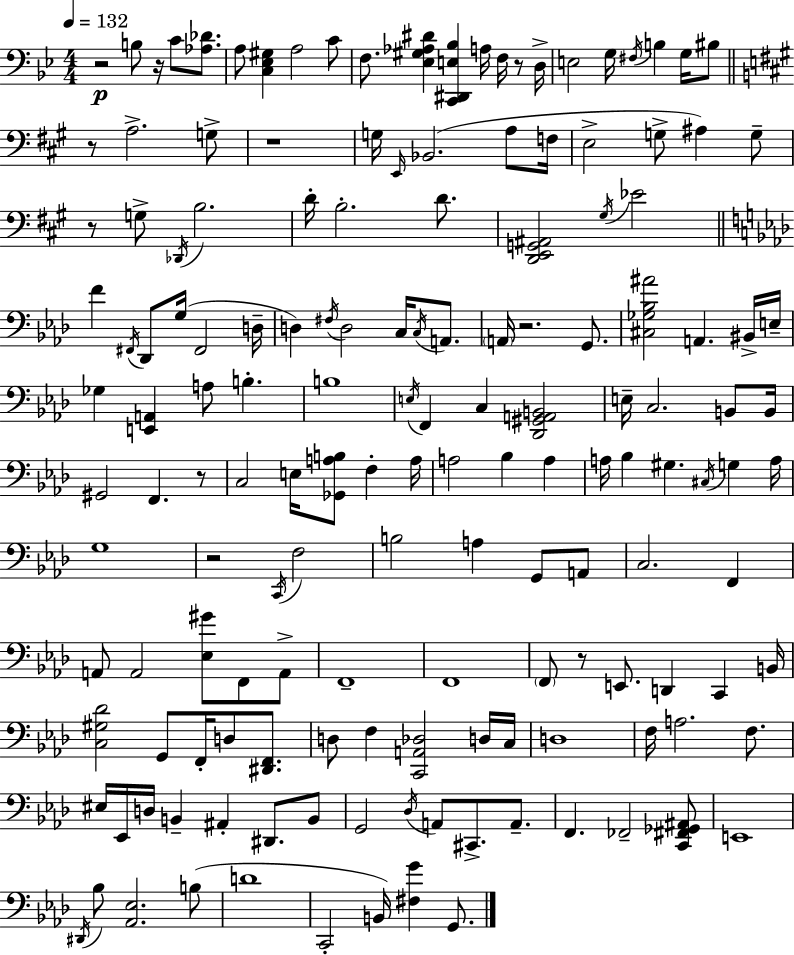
R/h B3/e R/s C4/e [Ab3,Db4]/e. A3/e [C3,Eb3,G#3]/q A3/h C4/e F3/e. [Eb3,G#3,Ab3,D#4]/q [C2,D#2,E3,Bb3]/q A3/s F3/s R/e D3/s E3/h G3/s {F#3/s} B3/q G3/s B#3/e R/e A3/h. G3/e R/w G3/s {E2/s} Bb2/h. A3/e F3/s E3/h G3/e A#3/q G3/e R/e G3/e {Db2/s} B3/h. D4/s B3/h. D4/e. [D2,E2,G2,A#2]/h {G#3/s} Eb4/h F4/q {F#2/s} Db2/e G3/s F#2/h D3/s D3/q {F#3/s} D3/h C3/s {C3/s} A2/e. A2/s R/h. G2/e. [C#3,Gb3,Bb3,A#4]/h A2/q. B#2/s E3/s Gb3/q [E2,A2]/q A3/e B3/q. B3/w {E3/s} F2/q C3/q [Db2,G#2,A2,B2]/h E3/s C3/h. B2/e B2/s G#2/h F2/q. R/e C3/h E3/s [Gb2,A3,B3]/e F3/q A3/s A3/h Bb3/q A3/q A3/s Bb3/q G#3/q. {C#3/s} G3/q A3/s G3/w R/h {C2/s} F3/h B3/h A3/q G2/e A2/e C3/h. F2/q A2/e A2/h [Eb3,G#4]/e F2/e A2/e F2/w F2/w F2/e R/e E2/e. D2/q C2/q B2/s [C3,G#3,Db4]/h G2/e F2/s D3/e [D#2,F2]/e. D3/e F3/q [C2,A2,Db3]/h D3/s C3/s D3/w F3/s A3/h. F3/e. E#3/s Eb2/s D3/s B2/q A#2/q D#2/e. B2/e G2/h {Db3/s} A2/e C#2/e. A2/e. F2/q. Fb2/h [C2,F#2,Gb2,A#2]/e E2/w {D#2/s} Bb3/e [Ab2,Eb3]/h. B3/e D4/w C2/h B2/s [F#3,G4]/q G2/e.